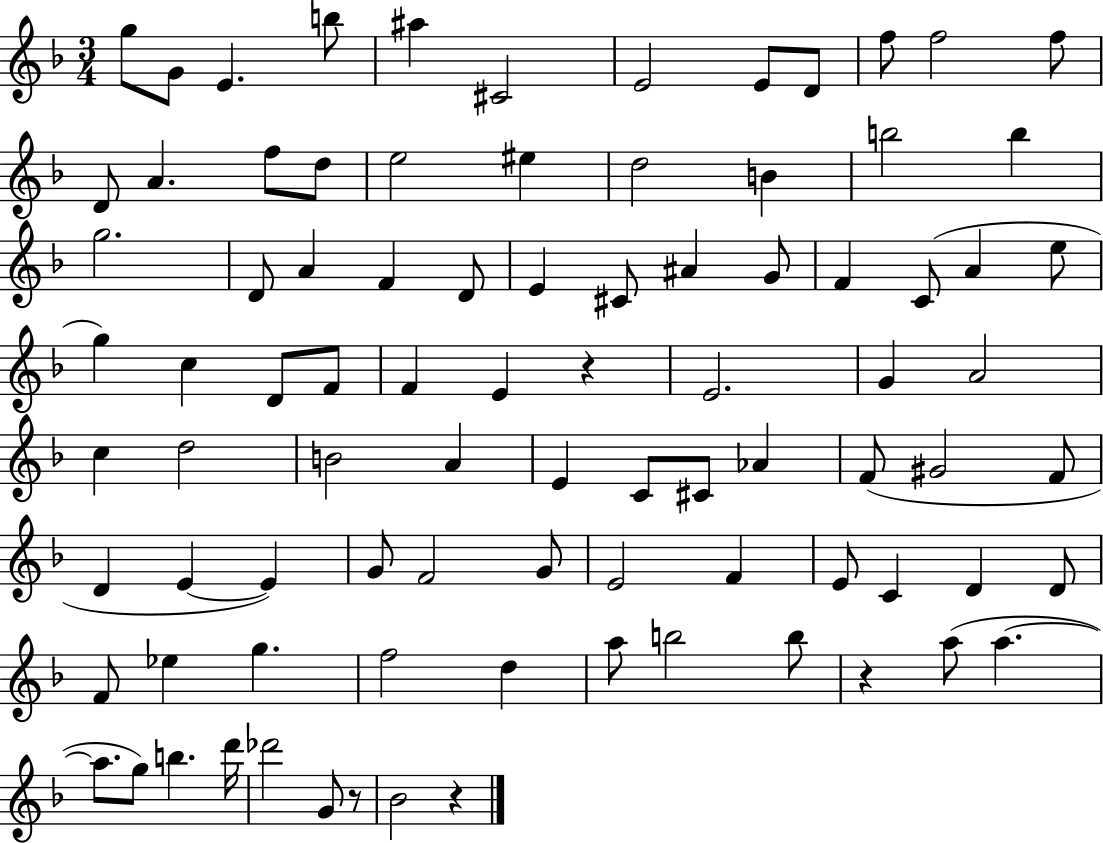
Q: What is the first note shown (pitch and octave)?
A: G5